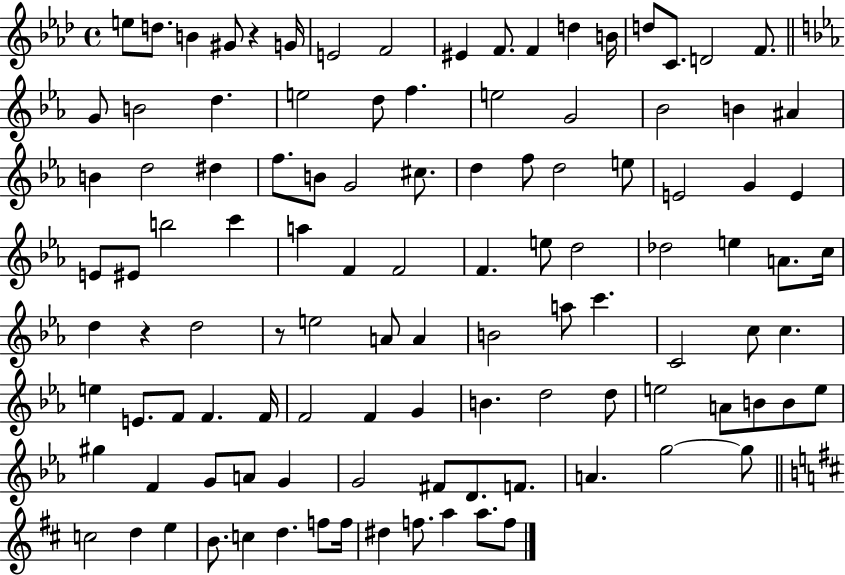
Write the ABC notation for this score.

X:1
T:
M:C
L:1/8
K:Ab
=e =d3/2 =B2 ^G z2 =G/2 | =E4 F4 | ^E2 F3/2 F2 =d2 =B/2 | =d C3/2 =D4 F3/2 ||
K:Cm
G =B4 d3 | =e4 d f3 | =e4 G4 | B4 =B2 ^A2 |
=B2 d4 ^d2 | f3/2 =B G4 ^c3/2 | d2 f d4 =e | =E4 G2 =E2 |
=E ^E =b4 c'2 | =a2 F2 F4 | F3 =e d4 | _d4 =e2 =A3/2 c/2 |
d2 z2 d4 | z =e4 =A =A2 | =B4 =a c'3 | C4 c c3 |
=e2 =E3/2 F F3 F/2 | F4 F2 G2 | =B3 d4 d | =e4 =A =B =B =e |
^g2 F2 =G =A =G2 | G4 ^F D3/2 =F3/2 | =A3 g4- g ||
K:D
=c4 d2 e2 | B3/2 =c2 d3 =f =f/2 | ^d2 =f3/2 a2 a3/2 =f |]